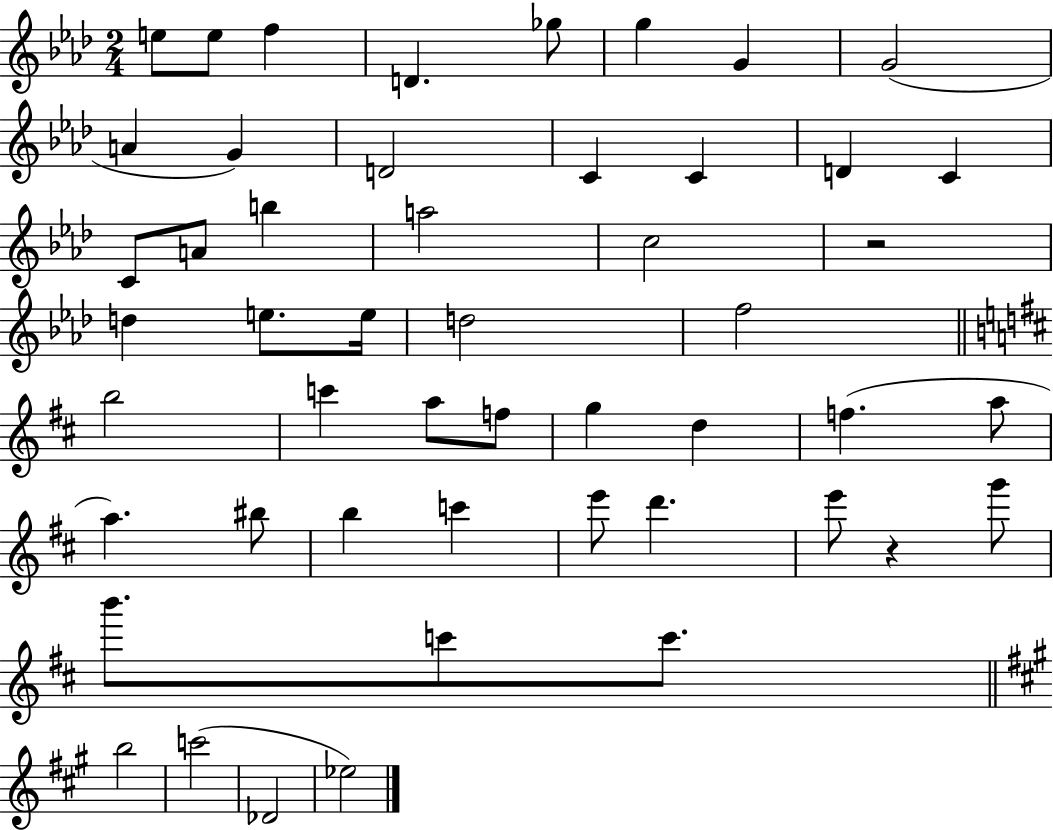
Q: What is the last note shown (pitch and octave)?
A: Eb5